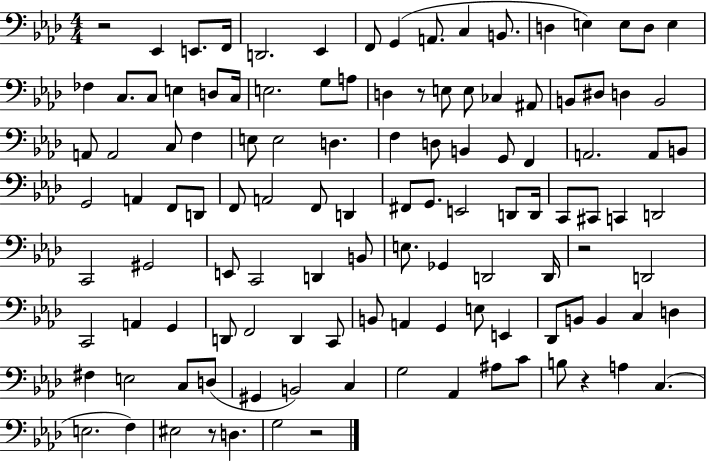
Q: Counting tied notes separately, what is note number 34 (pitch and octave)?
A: A2